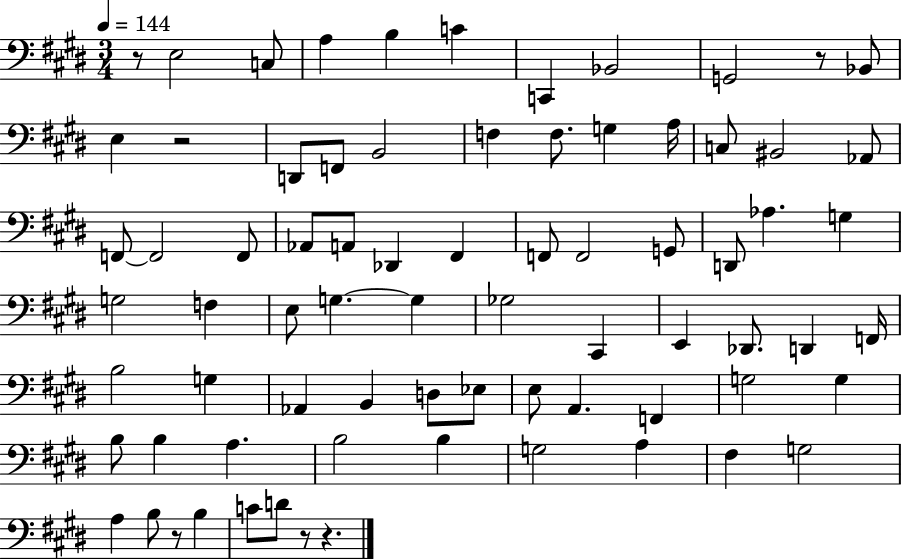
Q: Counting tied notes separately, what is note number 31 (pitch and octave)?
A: D2